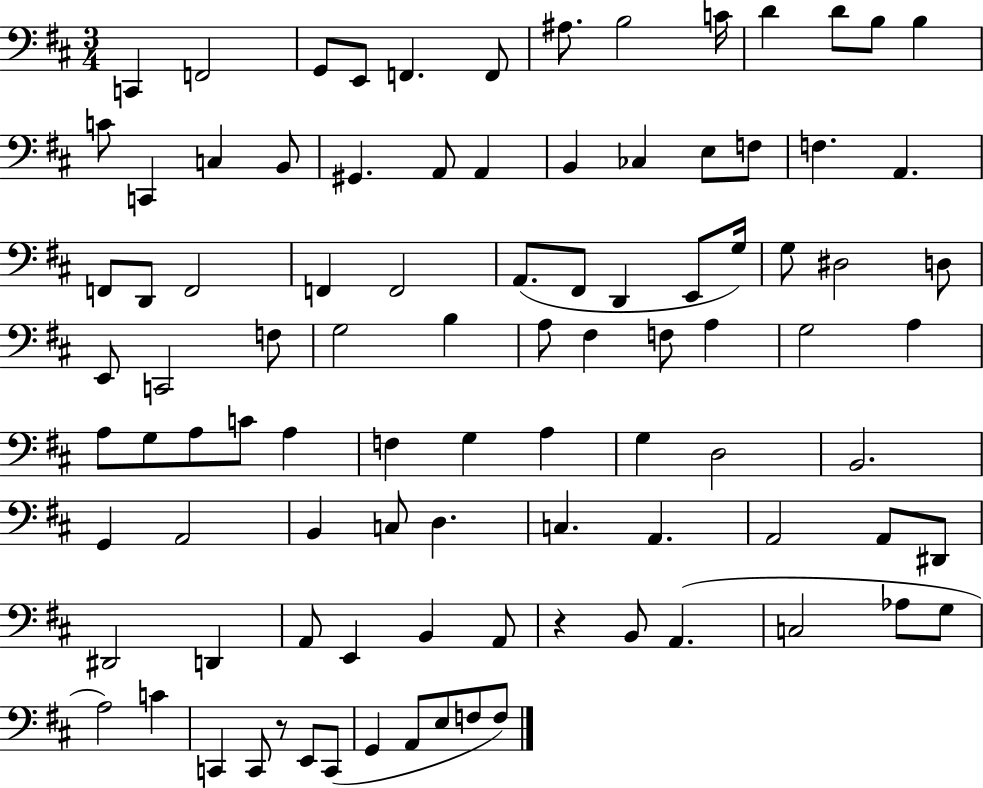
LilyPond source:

{
  \clef bass
  \numericTimeSignature
  \time 3/4
  \key d \major
  c,4 f,2 | g,8 e,8 f,4. f,8 | ais8. b2 c'16 | d'4 d'8 b8 b4 | \break c'8 c,4 c4 b,8 | gis,4. a,8 a,4 | b,4 ces4 e8 f8 | f4. a,4. | \break f,8 d,8 f,2 | f,4 f,2 | a,8.( fis,8 d,4 e,8 g16) | g8 dis2 d8 | \break e,8 c,2 f8 | g2 b4 | a8 fis4 f8 a4 | g2 a4 | \break a8 g8 a8 c'8 a4 | f4 g4 a4 | g4 d2 | b,2. | \break g,4 a,2 | b,4 c8 d4. | c4. a,4. | a,2 a,8 dis,8 | \break dis,2 d,4 | a,8 e,4 b,4 a,8 | r4 b,8 a,4.( | c2 aes8 g8 | \break a2) c'4 | c,4 c,8 r8 e,8 c,8( | g,4 a,8 e8 f8 f8) | \bar "|."
}